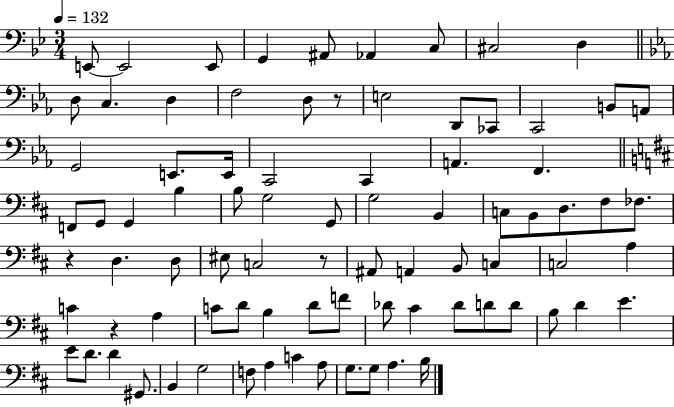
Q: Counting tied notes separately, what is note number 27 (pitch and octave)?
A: F2